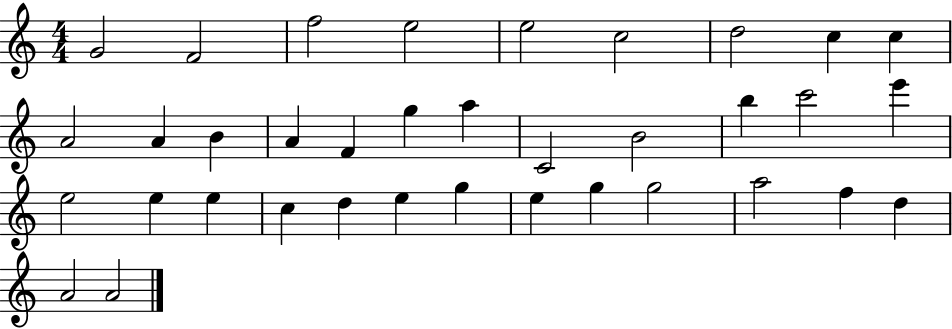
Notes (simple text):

G4/h F4/h F5/h E5/h E5/h C5/h D5/h C5/q C5/q A4/h A4/q B4/q A4/q F4/q G5/q A5/q C4/h B4/h B5/q C6/h E6/q E5/h E5/q E5/q C5/q D5/q E5/q G5/q E5/q G5/q G5/h A5/h F5/q D5/q A4/h A4/h